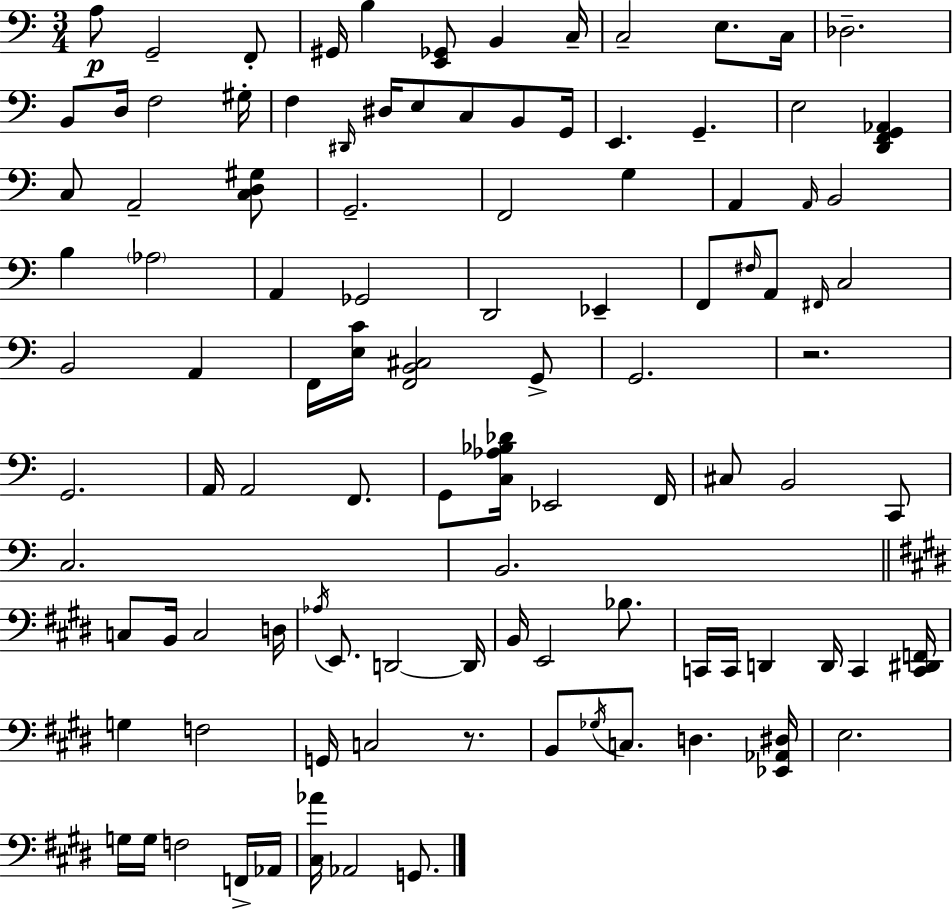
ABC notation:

X:1
T:
M:3/4
L:1/8
K:Am clef=bass
!p!A, !tenuto!G,,4 .F,, | ^G,,/2 B,2 [E,,_G,,] B,,2 !tenuto!C,/2 | !tenuto!C,4 E,3/2 C,/2 | !tenuto!_D,6 |
B,, D,/2 F,4 .^G,/2 | F,2 {^D,,/2} ^D,/2 E, C, B,, G,,/2 | E,,3 !tenuto!G,,3 | E,4 [D,,F,,G,,_A,,]2 |
C, !tenuto!A,,4 [C,D,^G,] | !tenuto!G,,6 | F,,4 G,2 | A,,2 {A,,/2} B,,4 |
B,2 _A,4 | A,,2 _G,,4 | D,,4 !tenuto!_E,,2 | F,, {^F,/2} A,, {^F,,/2} C,4 |
B,,4 A,,2 | F,,/2 [E,C]/2 [F,,B,,^C,]4 !accent!G,, | G,,6 | z6 |
G,,6 | A,,/2 A,,4 F,,3/2 | G,, [C,_A,_B,_D]/2 _E,,4 F,,/2 | ^C, B,,4 =C,, |
C,6 | B,,6 ||
K:E clef=bass
=C, B,,/2 =C,4 =D,/2 | {/_A,/2} E,,3/2 =D,,4- =D,,/2 | B,,/2 E,,4 _B,3/2 | =C,,/2 =C,,/2 =D,,2 =D,,/2 =C,,2 [=C,,^D,,=F,,]/2 |
=G,2 =F,4 | =G,,/2 =C,4 z3/2 | B,, {/_G,/2} =C,3/2 =D,3 [_E,,_A,,^D,]/2 | E,6 |
=G,/2 =G,/2 =F,4 !accent!=F,,/2 _A,,/2 | [C,_A]/2 _A,,4 =G,,3/2 |]